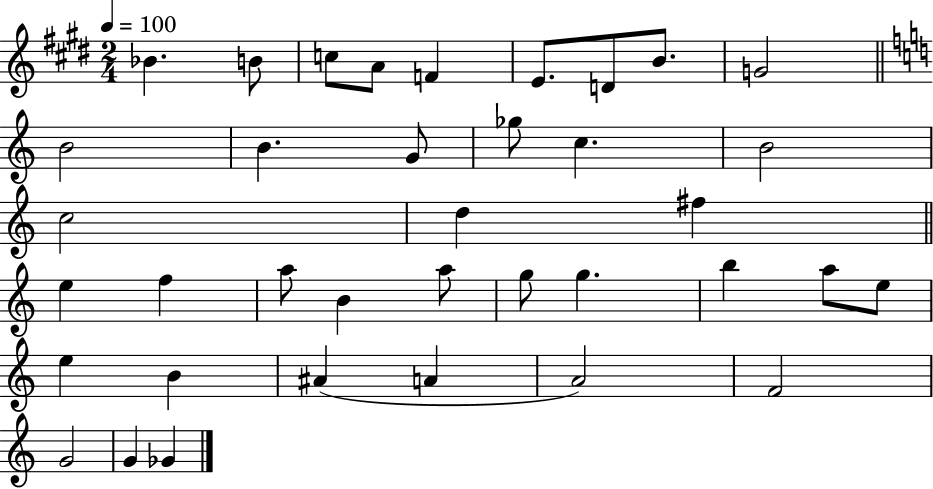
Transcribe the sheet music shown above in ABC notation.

X:1
T:
M:2/4
L:1/8
Q:1/4=100
K:E
_B3 =B | =c A =F2 | E3/2 =D B3/2 | =G4 ||
K:Am
B4 | B3 G | _g c3 | B4 |
c4 | d2 ^f2 ||
K:Am
e2 f2 | a B2 a | g g3 | b2 a e |
e2 B2 | (^A2 =A2 | A4) | F4 |
G4 | G2 _G2 |]